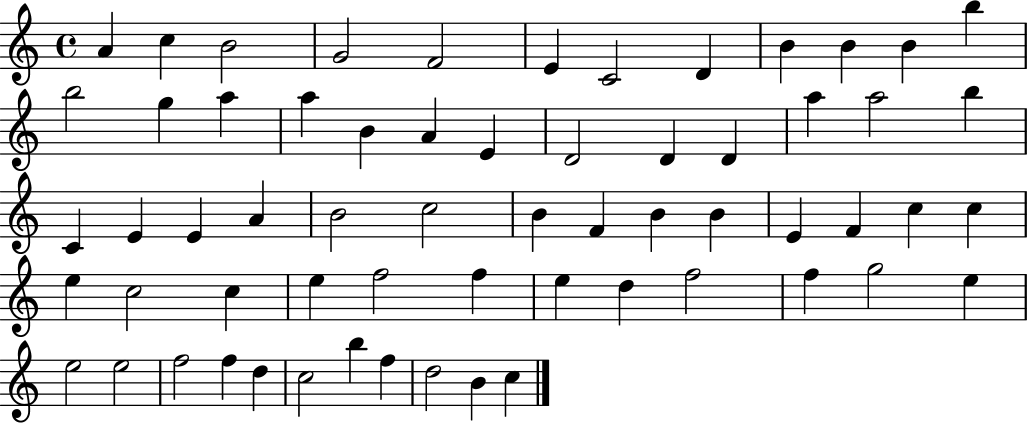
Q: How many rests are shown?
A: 0